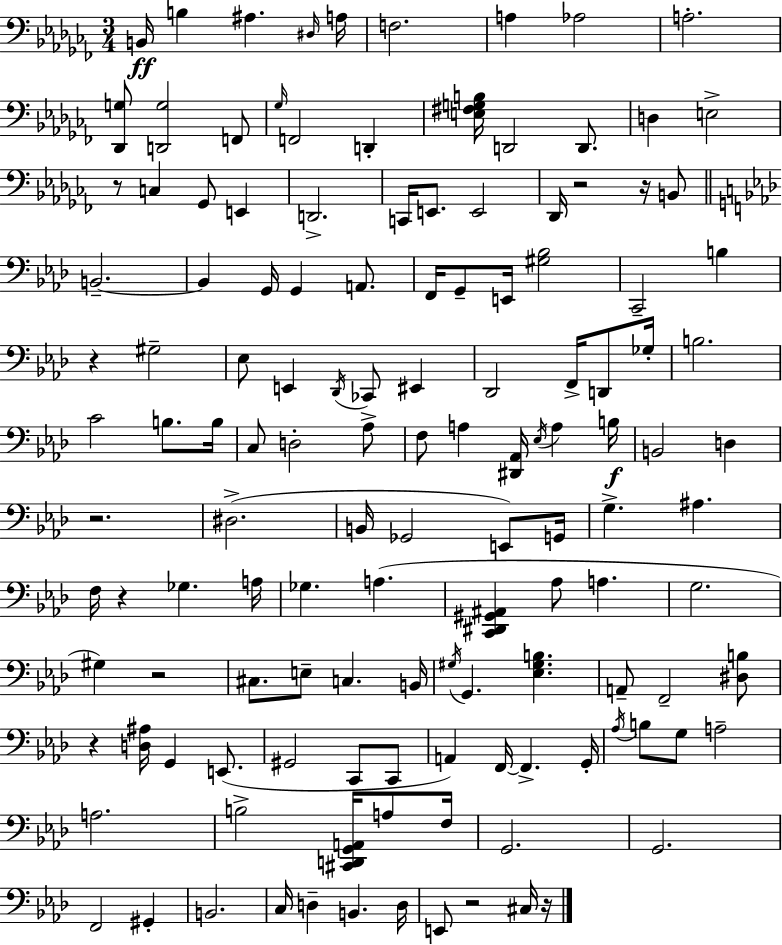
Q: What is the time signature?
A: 3/4